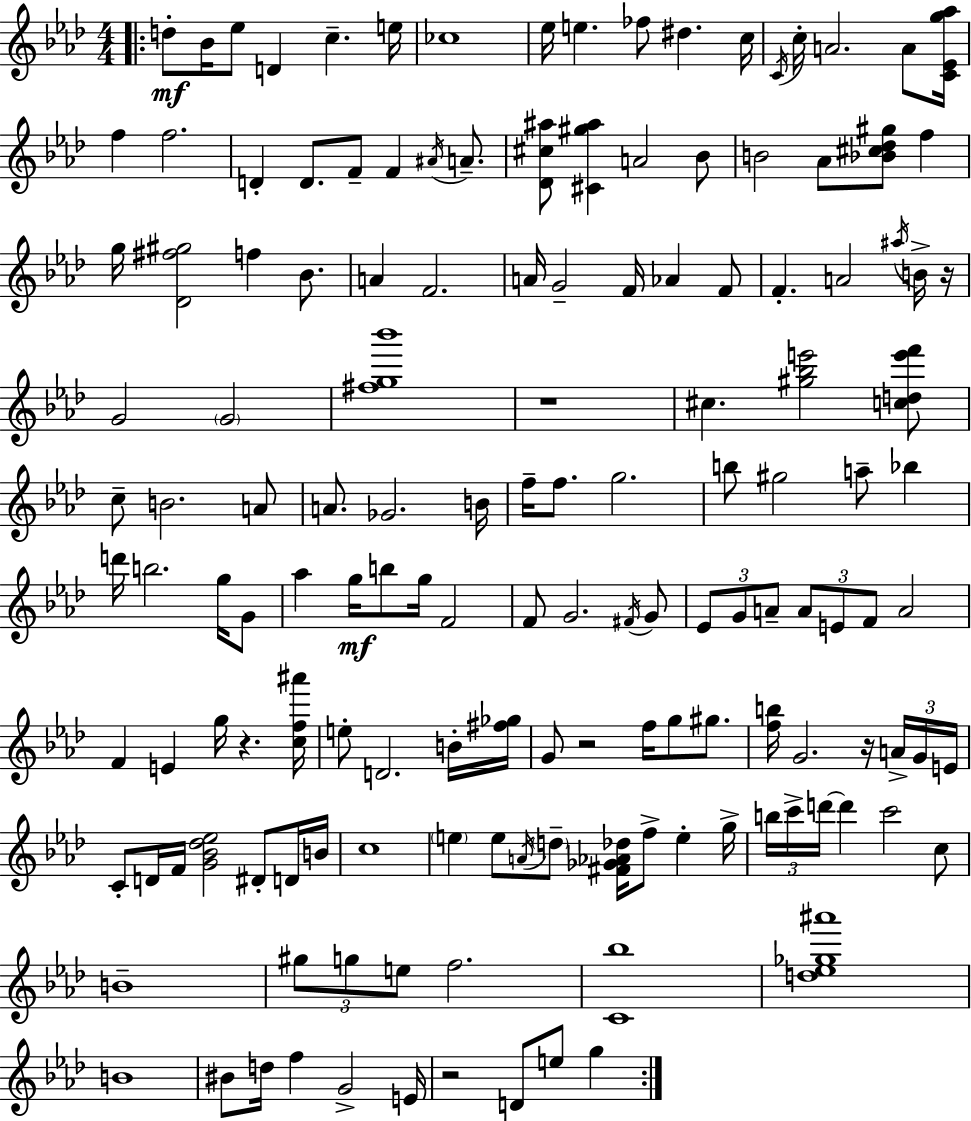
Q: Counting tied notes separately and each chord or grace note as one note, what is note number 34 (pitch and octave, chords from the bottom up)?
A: G5